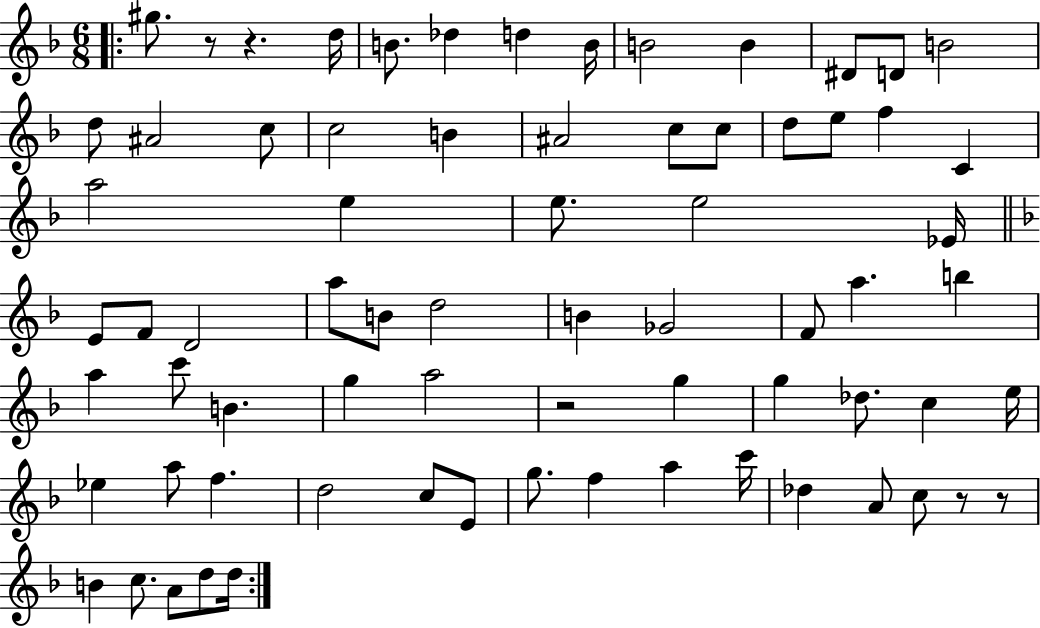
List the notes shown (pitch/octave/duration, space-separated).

G#5/e. R/e R/q. D5/s B4/e. Db5/q D5/q B4/s B4/h B4/q D#4/e D4/e B4/h D5/e A#4/h C5/e C5/h B4/q A#4/h C5/e C5/e D5/e E5/e F5/q C4/q A5/h E5/q E5/e. E5/h Eb4/s E4/e F4/e D4/h A5/e B4/e D5/h B4/q Gb4/h F4/e A5/q. B5/q A5/q C6/e B4/q. G5/q A5/h R/h G5/q G5/q Db5/e. C5/q E5/s Eb5/q A5/e F5/q. D5/h C5/e E4/e G5/e. F5/q A5/q C6/s Db5/q A4/e C5/e R/e R/e B4/q C5/e. A4/e D5/e D5/s